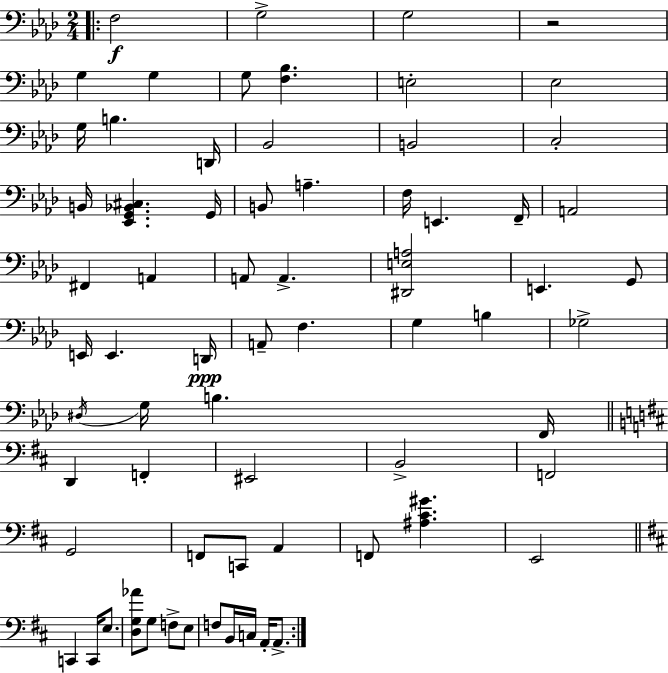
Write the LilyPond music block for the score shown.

{
  \clef bass
  \numericTimeSignature
  \time 2/4
  \key aes \major
  \repeat volta 2 { \bar ".|:" f2\f | g2-> | g2 | r2 | \break g4 g4 | g8 <f bes>4. | e2-. | ees2 | \break g16 b4. d,16 | bes,2 | b,2 | c2-. | \break b,16 <ees, g, bes, cis>4. g,16 | b,8 a4.-- | f16 e,4. f,16-- | a,2 | \break fis,4 a,4 | a,8 a,4.-> | <dis, e a>2 | e,4. g,8 | \break e,16 e,4. d,16\ppp | a,8-- f4. | g4 b4 | ges2-> | \break \acciaccatura { dis16 } g16 b4. f,16 | \bar "||" \break \key b \minor d,4 f,4-. | eis,2 | b,2-> | f,2 | \break g,2 | f,8 c,8 a,4 | f,8 <ais cis' gis'>4. | e,2 | \break \bar "||" \break \key d \major c,4 c,16 e8. | <d g aes'>8 g8 f8-> e8 | f8 b,16 c16 a,16-. a,8.-> | }
}